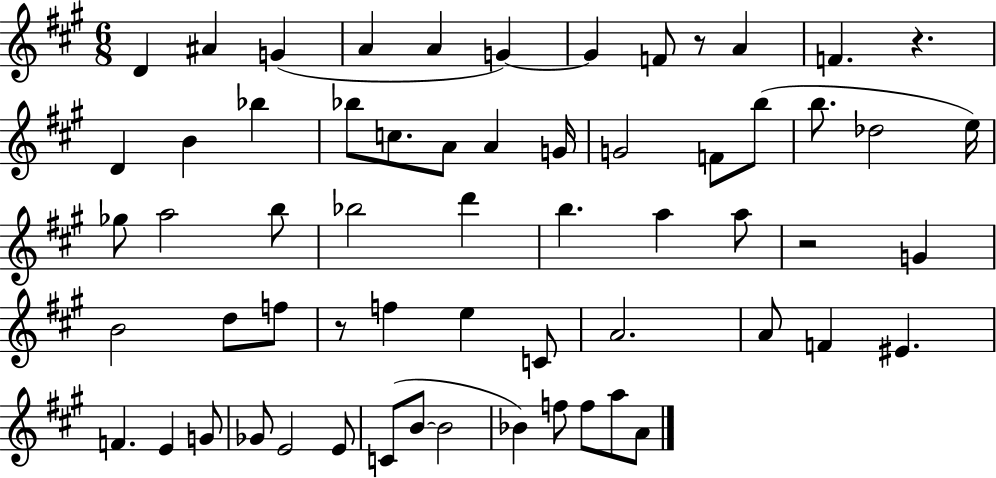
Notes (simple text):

D4/q A#4/q G4/q A4/q A4/q G4/q G4/q F4/e R/e A4/q F4/q. R/q. D4/q B4/q Bb5/q Bb5/e C5/e. A4/e A4/q G4/s G4/h F4/e B5/e B5/e. Db5/h E5/s Gb5/e A5/h B5/e Bb5/h D6/q B5/q. A5/q A5/e R/h G4/q B4/h D5/e F5/e R/e F5/q E5/q C4/e A4/h. A4/e F4/q E#4/q. F4/q. E4/q G4/e Gb4/e E4/h E4/e C4/e B4/e B4/h Bb4/q F5/e F5/e A5/e A4/e